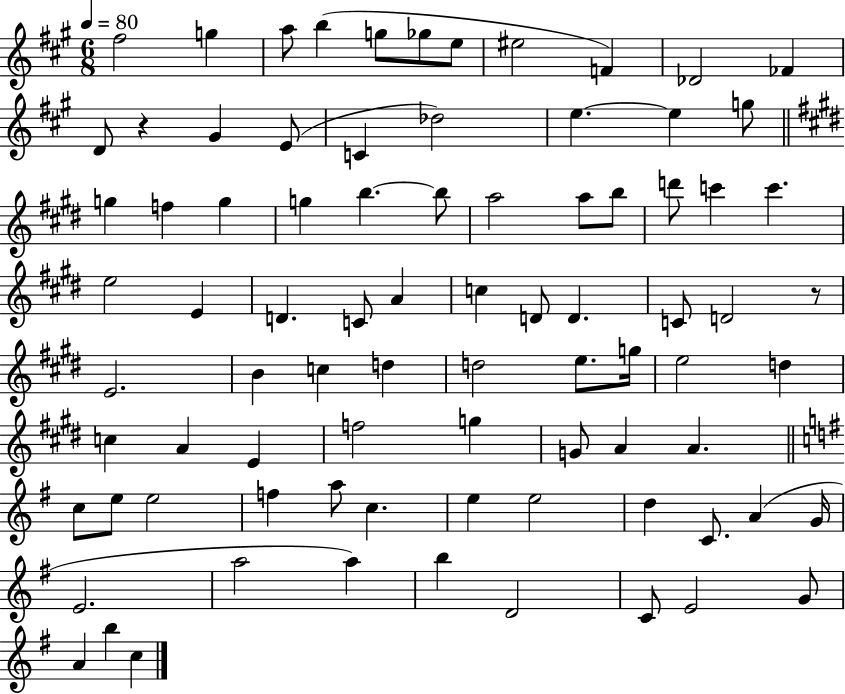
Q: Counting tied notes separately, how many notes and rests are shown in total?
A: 83